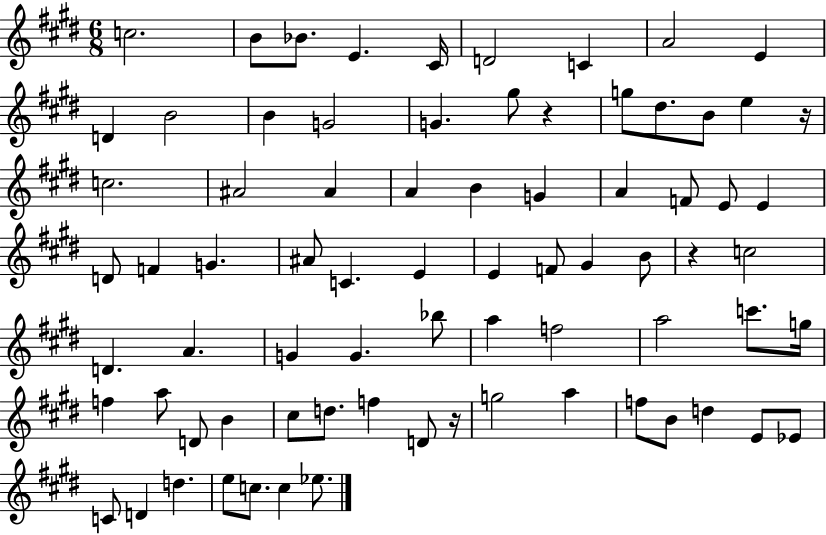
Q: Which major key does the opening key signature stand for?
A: E major